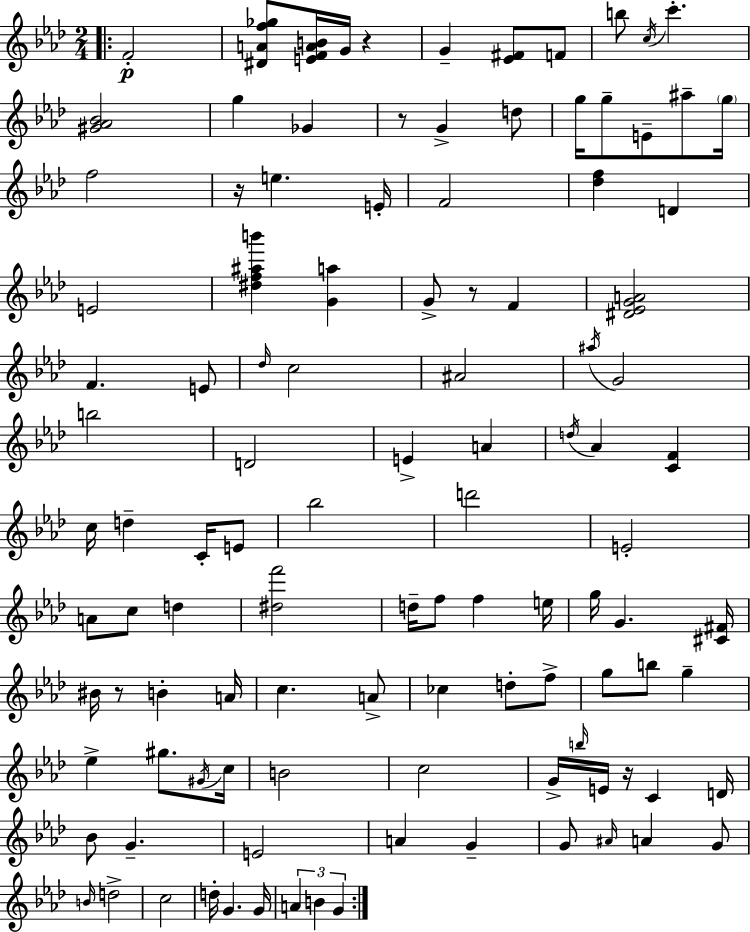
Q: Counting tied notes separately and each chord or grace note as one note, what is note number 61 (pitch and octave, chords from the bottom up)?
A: E5